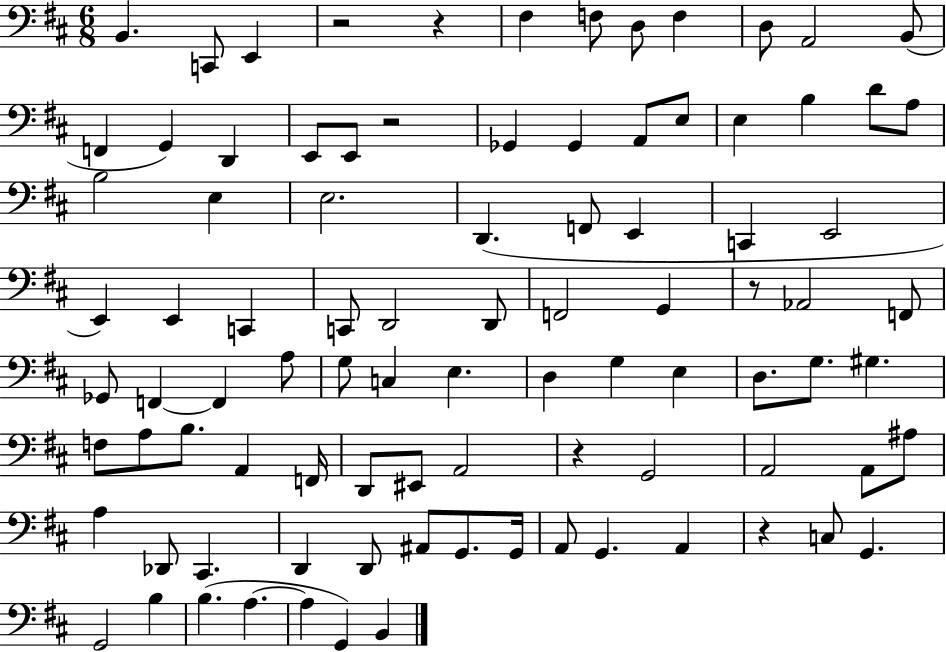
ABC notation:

X:1
T:
M:6/8
L:1/8
K:D clef=bass
B,,3 =C,, E,,2 | z4 z2 | F,2 =F, D, =F,2 | D, A,,4 (B,, |
=F,,2 G,,2) D,,2 | E,, E,, z4 | _G,,2 _G,,2 A,, E, | E,2 B,2 D A, |
B,4 E,2 | E,6 | (D,,3 =F,, E,,2 | =C,,2 E,,4 |
E,,2) E,,2 =C,,2 | =C,, D,,4 D,, | =F,,4 G,,2 | z _A,,4 =F,, |
_G,, =F,,2- =F,,2 A, | G, =C,2 E,3 | D,2 G,2 E,2 | D,3/2 G,3/2 ^G,3 |
=F, A, B,3/2 A,,2 =F,,/2 | D,, ^E,, A,,4 | z2 G,,4 | A,,4 A,, ^A, |
A,2 _D,, C,,3 | D,,2 D,, ^A,, G,,3/2 G,,/2 | A,, G,,3 A,,2 | z2 =C, G,,3 |
G,,4 B,2 | (B,3 A,3- | A,2 G,,2) B,,2 |]